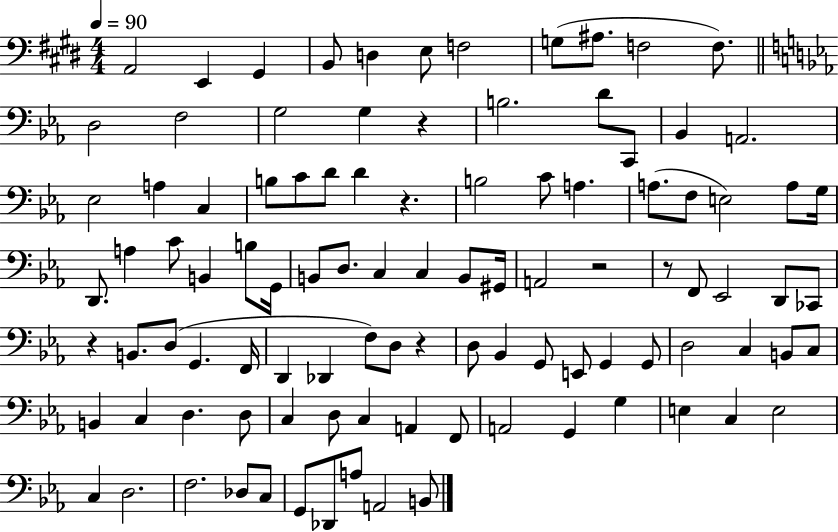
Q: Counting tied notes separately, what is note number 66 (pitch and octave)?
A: G2